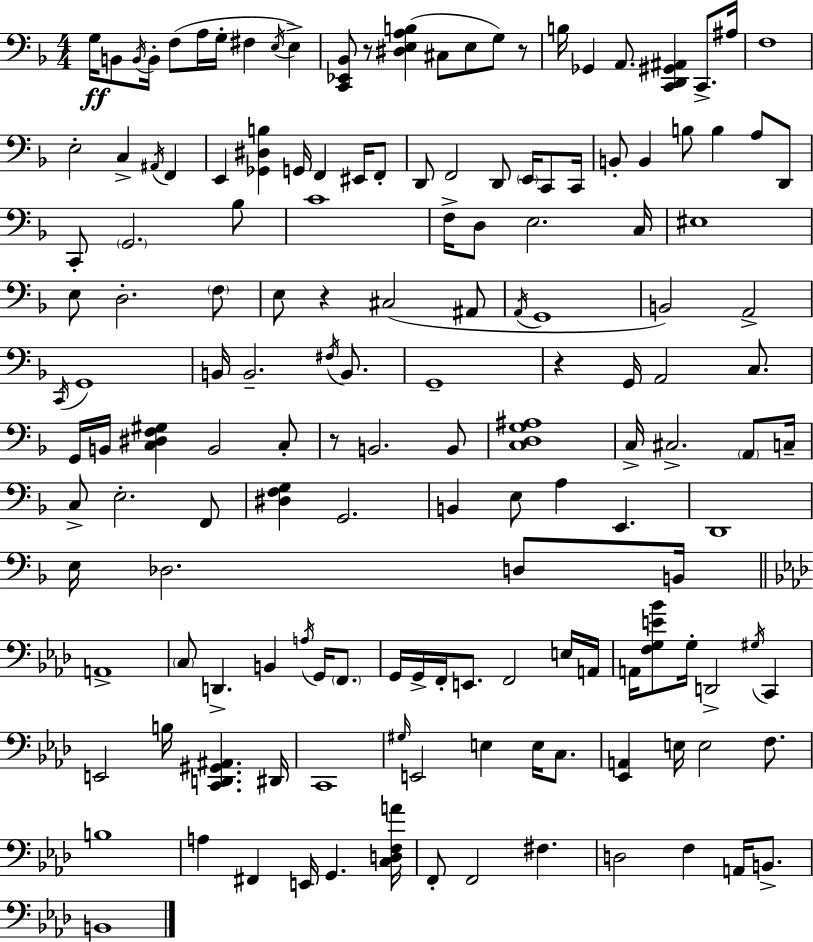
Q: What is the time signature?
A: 4/4